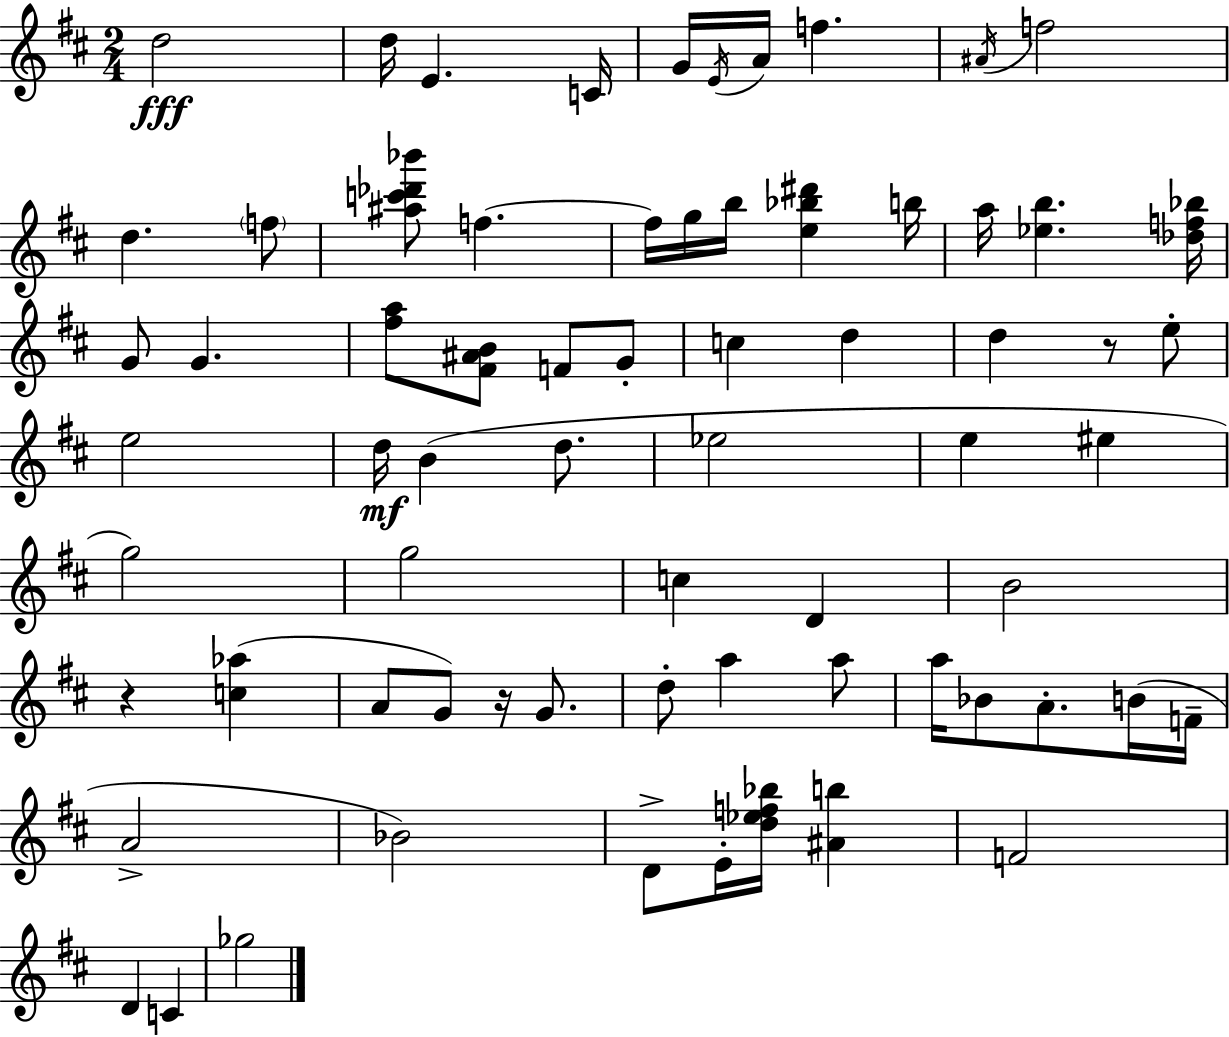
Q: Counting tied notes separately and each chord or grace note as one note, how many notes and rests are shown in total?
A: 69